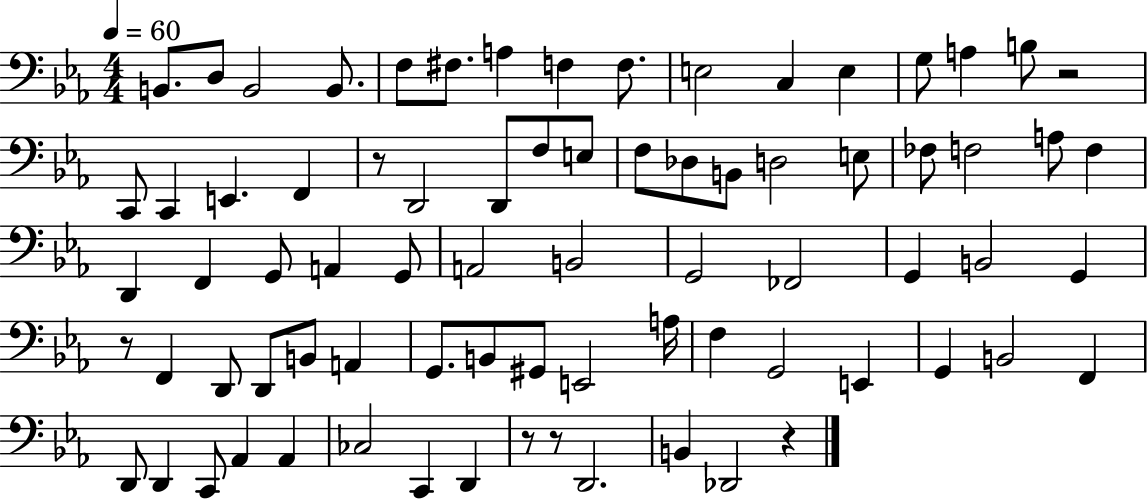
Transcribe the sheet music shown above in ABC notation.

X:1
T:
M:4/4
L:1/8
Q:1/4=60
K:Eb clef=bass
=B,,3/2 D, =B,,4 =B,,3/2 | F, ^F,3/2 =A,2 =F,2 =F,3/2 | =E,4 C,2 =E,2 | G, =A,2 =B, z4 |
C,, C,,2 =E,,3 F,,2 | z D,,4 D,, F, =E, | F, _D, =B,, =D,4 =E, | _F, =F,4 =A, =F,2 |
D,,2 F,,2 G,, =A,,2 G,, | =A,,4 =B,,4 | G,,4 _F,,4 | G,,2 =B,,4 G,,2 |
z F,,2 D,, D,, =B,, =A,,2 | G,,3/2 =B,, ^G,, =E,,4 =A,/2 | F,2 G,,4 =E,,2 | G,,2 =B,,4 F,,2 |
D,, D,,2 C,, A,,2 A,,2 | _C,4 =C,,2 D,,2 | z z D,,6 | =B,,2 _D,,4 z2 |]